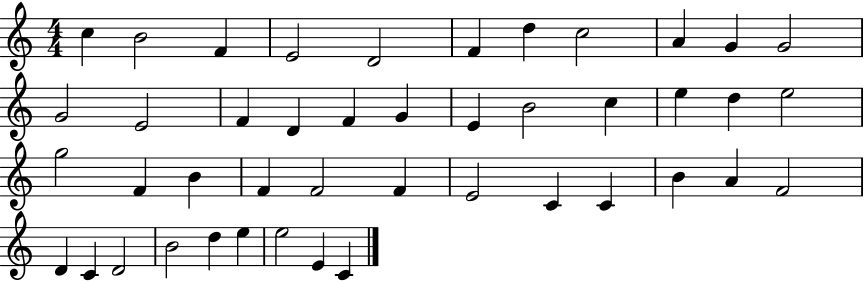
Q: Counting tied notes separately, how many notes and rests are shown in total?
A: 44